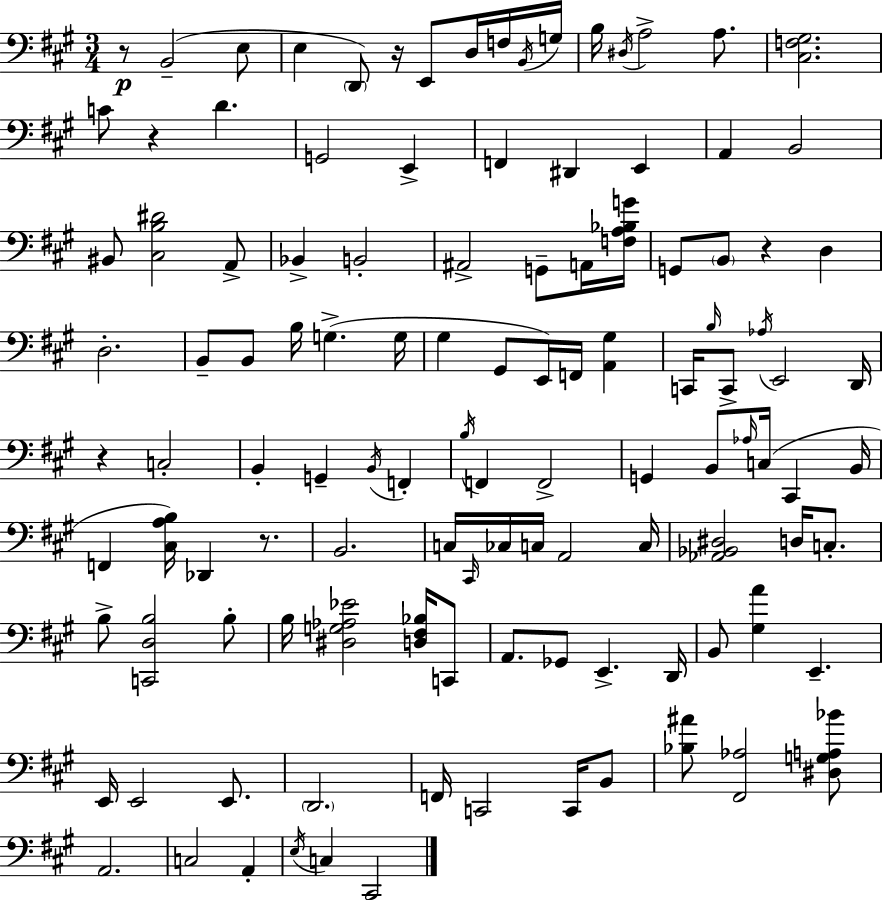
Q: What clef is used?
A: bass